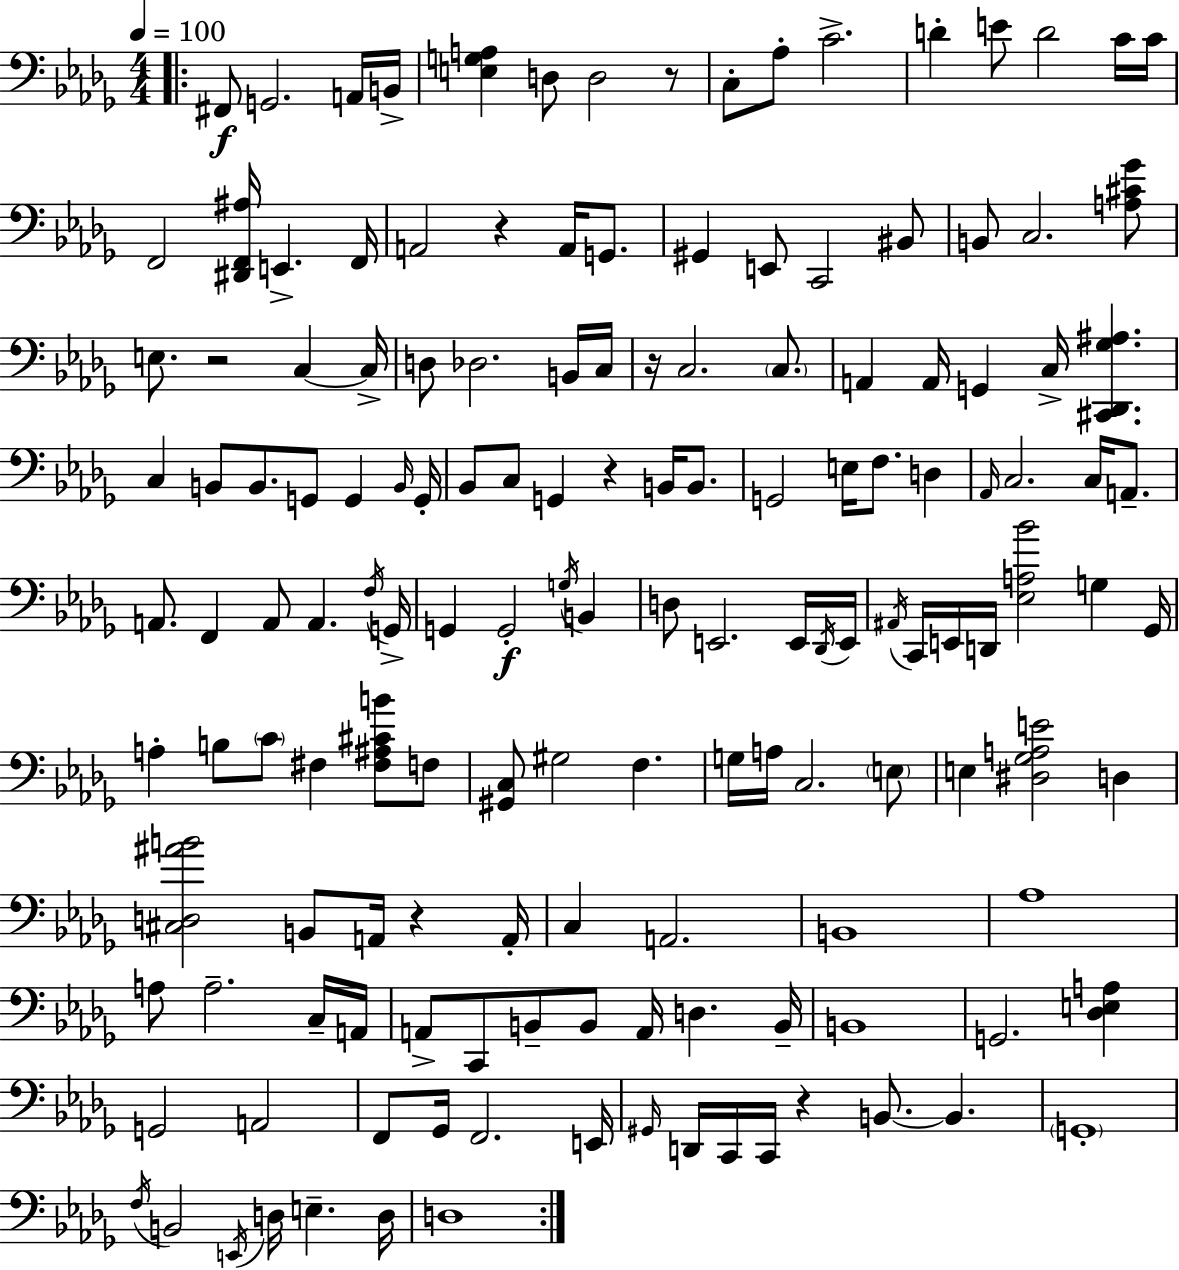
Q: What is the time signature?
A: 4/4